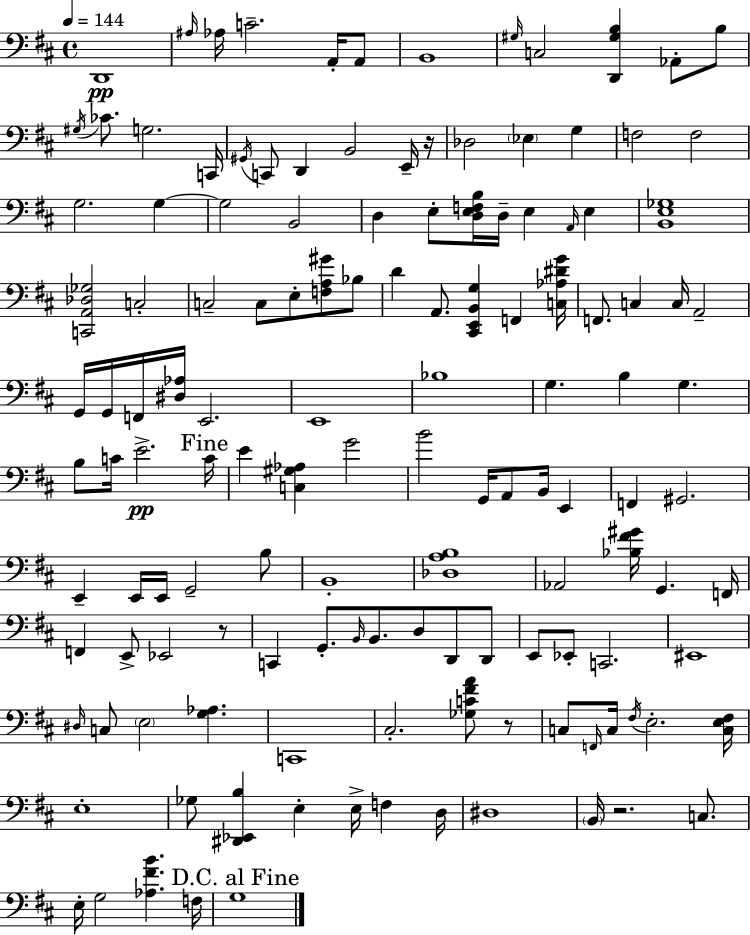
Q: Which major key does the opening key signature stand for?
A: D major